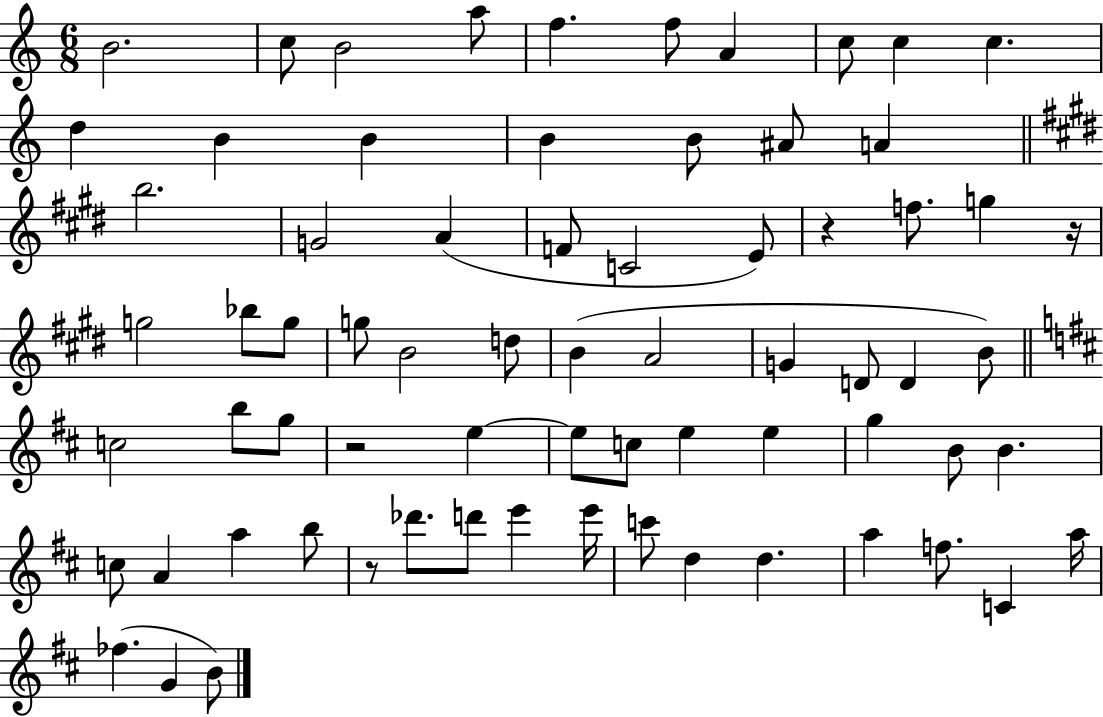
B4/h. C5/e B4/h A5/e F5/q. F5/e A4/q C5/e C5/q C5/q. D5/q B4/q B4/q B4/q B4/e A#4/e A4/q B5/h. G4/h A4/q F4/e C4/h E4/e R/q F5/e. G5/q R/s G5/h Bb5/e G5/e G5/e B4/h D5/e B4/q A4/h G4/q D4/e D4/q B4/e C5/h B5/e G5/e R/h E5/q E5/e C5/e E5/q E5/q G5/q B4/e B4/q. C5/e A4/q A5/q B5/e R/e Db6/e. D6/e E6/q E6/s C6/e D5/q D5/q. A5/q F5/e. C4/q A5/s Fb5/q. G4/q B4/e